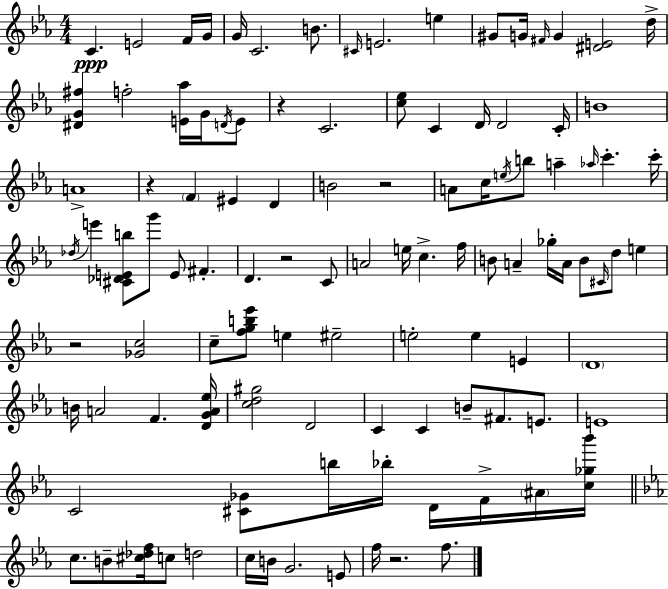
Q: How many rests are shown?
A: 6